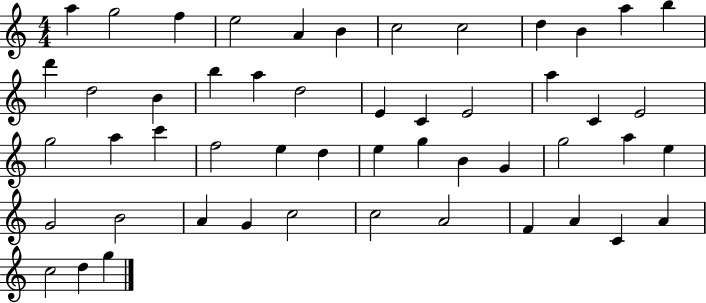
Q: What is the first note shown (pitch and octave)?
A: A5